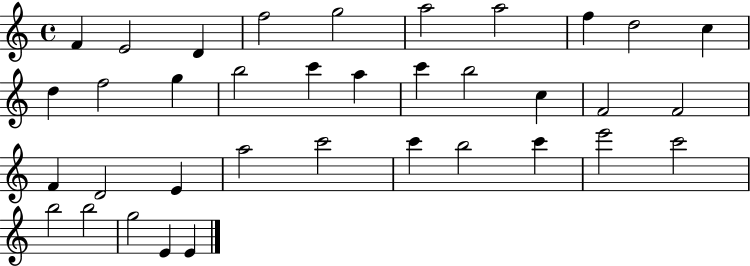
F4/q E4/h D4/q F5/h G5/h A5/h A5/h F5/q D5/h C5/q D5/q F5/h G5/q B5/h C6/q A5/q C6/q B5/h C5/q F4/h F4/h F4/q D4/h E4/q A5/h C6/h C6/q B5/h C6/q E6/h C6/h B5/h B5/h G5/h E4/q E4/q